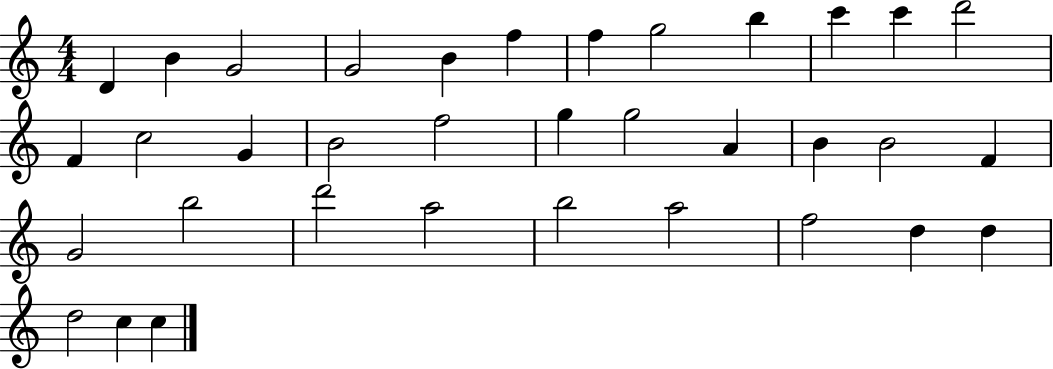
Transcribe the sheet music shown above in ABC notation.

X:1
T:
M:4/4
L:1/8
K:C
D2 B2 G4 | G4 B2 f2 | f2 g4 b2 | c'2 c'2 d'4 |
F2 c4 G2 | B4 f4 | g2 g4 A2 | B2 B4 F2 |
G4 b4 | d'4 a4 | b4 a4 | f4 d2 d2 |
d4 c2 c2 |]